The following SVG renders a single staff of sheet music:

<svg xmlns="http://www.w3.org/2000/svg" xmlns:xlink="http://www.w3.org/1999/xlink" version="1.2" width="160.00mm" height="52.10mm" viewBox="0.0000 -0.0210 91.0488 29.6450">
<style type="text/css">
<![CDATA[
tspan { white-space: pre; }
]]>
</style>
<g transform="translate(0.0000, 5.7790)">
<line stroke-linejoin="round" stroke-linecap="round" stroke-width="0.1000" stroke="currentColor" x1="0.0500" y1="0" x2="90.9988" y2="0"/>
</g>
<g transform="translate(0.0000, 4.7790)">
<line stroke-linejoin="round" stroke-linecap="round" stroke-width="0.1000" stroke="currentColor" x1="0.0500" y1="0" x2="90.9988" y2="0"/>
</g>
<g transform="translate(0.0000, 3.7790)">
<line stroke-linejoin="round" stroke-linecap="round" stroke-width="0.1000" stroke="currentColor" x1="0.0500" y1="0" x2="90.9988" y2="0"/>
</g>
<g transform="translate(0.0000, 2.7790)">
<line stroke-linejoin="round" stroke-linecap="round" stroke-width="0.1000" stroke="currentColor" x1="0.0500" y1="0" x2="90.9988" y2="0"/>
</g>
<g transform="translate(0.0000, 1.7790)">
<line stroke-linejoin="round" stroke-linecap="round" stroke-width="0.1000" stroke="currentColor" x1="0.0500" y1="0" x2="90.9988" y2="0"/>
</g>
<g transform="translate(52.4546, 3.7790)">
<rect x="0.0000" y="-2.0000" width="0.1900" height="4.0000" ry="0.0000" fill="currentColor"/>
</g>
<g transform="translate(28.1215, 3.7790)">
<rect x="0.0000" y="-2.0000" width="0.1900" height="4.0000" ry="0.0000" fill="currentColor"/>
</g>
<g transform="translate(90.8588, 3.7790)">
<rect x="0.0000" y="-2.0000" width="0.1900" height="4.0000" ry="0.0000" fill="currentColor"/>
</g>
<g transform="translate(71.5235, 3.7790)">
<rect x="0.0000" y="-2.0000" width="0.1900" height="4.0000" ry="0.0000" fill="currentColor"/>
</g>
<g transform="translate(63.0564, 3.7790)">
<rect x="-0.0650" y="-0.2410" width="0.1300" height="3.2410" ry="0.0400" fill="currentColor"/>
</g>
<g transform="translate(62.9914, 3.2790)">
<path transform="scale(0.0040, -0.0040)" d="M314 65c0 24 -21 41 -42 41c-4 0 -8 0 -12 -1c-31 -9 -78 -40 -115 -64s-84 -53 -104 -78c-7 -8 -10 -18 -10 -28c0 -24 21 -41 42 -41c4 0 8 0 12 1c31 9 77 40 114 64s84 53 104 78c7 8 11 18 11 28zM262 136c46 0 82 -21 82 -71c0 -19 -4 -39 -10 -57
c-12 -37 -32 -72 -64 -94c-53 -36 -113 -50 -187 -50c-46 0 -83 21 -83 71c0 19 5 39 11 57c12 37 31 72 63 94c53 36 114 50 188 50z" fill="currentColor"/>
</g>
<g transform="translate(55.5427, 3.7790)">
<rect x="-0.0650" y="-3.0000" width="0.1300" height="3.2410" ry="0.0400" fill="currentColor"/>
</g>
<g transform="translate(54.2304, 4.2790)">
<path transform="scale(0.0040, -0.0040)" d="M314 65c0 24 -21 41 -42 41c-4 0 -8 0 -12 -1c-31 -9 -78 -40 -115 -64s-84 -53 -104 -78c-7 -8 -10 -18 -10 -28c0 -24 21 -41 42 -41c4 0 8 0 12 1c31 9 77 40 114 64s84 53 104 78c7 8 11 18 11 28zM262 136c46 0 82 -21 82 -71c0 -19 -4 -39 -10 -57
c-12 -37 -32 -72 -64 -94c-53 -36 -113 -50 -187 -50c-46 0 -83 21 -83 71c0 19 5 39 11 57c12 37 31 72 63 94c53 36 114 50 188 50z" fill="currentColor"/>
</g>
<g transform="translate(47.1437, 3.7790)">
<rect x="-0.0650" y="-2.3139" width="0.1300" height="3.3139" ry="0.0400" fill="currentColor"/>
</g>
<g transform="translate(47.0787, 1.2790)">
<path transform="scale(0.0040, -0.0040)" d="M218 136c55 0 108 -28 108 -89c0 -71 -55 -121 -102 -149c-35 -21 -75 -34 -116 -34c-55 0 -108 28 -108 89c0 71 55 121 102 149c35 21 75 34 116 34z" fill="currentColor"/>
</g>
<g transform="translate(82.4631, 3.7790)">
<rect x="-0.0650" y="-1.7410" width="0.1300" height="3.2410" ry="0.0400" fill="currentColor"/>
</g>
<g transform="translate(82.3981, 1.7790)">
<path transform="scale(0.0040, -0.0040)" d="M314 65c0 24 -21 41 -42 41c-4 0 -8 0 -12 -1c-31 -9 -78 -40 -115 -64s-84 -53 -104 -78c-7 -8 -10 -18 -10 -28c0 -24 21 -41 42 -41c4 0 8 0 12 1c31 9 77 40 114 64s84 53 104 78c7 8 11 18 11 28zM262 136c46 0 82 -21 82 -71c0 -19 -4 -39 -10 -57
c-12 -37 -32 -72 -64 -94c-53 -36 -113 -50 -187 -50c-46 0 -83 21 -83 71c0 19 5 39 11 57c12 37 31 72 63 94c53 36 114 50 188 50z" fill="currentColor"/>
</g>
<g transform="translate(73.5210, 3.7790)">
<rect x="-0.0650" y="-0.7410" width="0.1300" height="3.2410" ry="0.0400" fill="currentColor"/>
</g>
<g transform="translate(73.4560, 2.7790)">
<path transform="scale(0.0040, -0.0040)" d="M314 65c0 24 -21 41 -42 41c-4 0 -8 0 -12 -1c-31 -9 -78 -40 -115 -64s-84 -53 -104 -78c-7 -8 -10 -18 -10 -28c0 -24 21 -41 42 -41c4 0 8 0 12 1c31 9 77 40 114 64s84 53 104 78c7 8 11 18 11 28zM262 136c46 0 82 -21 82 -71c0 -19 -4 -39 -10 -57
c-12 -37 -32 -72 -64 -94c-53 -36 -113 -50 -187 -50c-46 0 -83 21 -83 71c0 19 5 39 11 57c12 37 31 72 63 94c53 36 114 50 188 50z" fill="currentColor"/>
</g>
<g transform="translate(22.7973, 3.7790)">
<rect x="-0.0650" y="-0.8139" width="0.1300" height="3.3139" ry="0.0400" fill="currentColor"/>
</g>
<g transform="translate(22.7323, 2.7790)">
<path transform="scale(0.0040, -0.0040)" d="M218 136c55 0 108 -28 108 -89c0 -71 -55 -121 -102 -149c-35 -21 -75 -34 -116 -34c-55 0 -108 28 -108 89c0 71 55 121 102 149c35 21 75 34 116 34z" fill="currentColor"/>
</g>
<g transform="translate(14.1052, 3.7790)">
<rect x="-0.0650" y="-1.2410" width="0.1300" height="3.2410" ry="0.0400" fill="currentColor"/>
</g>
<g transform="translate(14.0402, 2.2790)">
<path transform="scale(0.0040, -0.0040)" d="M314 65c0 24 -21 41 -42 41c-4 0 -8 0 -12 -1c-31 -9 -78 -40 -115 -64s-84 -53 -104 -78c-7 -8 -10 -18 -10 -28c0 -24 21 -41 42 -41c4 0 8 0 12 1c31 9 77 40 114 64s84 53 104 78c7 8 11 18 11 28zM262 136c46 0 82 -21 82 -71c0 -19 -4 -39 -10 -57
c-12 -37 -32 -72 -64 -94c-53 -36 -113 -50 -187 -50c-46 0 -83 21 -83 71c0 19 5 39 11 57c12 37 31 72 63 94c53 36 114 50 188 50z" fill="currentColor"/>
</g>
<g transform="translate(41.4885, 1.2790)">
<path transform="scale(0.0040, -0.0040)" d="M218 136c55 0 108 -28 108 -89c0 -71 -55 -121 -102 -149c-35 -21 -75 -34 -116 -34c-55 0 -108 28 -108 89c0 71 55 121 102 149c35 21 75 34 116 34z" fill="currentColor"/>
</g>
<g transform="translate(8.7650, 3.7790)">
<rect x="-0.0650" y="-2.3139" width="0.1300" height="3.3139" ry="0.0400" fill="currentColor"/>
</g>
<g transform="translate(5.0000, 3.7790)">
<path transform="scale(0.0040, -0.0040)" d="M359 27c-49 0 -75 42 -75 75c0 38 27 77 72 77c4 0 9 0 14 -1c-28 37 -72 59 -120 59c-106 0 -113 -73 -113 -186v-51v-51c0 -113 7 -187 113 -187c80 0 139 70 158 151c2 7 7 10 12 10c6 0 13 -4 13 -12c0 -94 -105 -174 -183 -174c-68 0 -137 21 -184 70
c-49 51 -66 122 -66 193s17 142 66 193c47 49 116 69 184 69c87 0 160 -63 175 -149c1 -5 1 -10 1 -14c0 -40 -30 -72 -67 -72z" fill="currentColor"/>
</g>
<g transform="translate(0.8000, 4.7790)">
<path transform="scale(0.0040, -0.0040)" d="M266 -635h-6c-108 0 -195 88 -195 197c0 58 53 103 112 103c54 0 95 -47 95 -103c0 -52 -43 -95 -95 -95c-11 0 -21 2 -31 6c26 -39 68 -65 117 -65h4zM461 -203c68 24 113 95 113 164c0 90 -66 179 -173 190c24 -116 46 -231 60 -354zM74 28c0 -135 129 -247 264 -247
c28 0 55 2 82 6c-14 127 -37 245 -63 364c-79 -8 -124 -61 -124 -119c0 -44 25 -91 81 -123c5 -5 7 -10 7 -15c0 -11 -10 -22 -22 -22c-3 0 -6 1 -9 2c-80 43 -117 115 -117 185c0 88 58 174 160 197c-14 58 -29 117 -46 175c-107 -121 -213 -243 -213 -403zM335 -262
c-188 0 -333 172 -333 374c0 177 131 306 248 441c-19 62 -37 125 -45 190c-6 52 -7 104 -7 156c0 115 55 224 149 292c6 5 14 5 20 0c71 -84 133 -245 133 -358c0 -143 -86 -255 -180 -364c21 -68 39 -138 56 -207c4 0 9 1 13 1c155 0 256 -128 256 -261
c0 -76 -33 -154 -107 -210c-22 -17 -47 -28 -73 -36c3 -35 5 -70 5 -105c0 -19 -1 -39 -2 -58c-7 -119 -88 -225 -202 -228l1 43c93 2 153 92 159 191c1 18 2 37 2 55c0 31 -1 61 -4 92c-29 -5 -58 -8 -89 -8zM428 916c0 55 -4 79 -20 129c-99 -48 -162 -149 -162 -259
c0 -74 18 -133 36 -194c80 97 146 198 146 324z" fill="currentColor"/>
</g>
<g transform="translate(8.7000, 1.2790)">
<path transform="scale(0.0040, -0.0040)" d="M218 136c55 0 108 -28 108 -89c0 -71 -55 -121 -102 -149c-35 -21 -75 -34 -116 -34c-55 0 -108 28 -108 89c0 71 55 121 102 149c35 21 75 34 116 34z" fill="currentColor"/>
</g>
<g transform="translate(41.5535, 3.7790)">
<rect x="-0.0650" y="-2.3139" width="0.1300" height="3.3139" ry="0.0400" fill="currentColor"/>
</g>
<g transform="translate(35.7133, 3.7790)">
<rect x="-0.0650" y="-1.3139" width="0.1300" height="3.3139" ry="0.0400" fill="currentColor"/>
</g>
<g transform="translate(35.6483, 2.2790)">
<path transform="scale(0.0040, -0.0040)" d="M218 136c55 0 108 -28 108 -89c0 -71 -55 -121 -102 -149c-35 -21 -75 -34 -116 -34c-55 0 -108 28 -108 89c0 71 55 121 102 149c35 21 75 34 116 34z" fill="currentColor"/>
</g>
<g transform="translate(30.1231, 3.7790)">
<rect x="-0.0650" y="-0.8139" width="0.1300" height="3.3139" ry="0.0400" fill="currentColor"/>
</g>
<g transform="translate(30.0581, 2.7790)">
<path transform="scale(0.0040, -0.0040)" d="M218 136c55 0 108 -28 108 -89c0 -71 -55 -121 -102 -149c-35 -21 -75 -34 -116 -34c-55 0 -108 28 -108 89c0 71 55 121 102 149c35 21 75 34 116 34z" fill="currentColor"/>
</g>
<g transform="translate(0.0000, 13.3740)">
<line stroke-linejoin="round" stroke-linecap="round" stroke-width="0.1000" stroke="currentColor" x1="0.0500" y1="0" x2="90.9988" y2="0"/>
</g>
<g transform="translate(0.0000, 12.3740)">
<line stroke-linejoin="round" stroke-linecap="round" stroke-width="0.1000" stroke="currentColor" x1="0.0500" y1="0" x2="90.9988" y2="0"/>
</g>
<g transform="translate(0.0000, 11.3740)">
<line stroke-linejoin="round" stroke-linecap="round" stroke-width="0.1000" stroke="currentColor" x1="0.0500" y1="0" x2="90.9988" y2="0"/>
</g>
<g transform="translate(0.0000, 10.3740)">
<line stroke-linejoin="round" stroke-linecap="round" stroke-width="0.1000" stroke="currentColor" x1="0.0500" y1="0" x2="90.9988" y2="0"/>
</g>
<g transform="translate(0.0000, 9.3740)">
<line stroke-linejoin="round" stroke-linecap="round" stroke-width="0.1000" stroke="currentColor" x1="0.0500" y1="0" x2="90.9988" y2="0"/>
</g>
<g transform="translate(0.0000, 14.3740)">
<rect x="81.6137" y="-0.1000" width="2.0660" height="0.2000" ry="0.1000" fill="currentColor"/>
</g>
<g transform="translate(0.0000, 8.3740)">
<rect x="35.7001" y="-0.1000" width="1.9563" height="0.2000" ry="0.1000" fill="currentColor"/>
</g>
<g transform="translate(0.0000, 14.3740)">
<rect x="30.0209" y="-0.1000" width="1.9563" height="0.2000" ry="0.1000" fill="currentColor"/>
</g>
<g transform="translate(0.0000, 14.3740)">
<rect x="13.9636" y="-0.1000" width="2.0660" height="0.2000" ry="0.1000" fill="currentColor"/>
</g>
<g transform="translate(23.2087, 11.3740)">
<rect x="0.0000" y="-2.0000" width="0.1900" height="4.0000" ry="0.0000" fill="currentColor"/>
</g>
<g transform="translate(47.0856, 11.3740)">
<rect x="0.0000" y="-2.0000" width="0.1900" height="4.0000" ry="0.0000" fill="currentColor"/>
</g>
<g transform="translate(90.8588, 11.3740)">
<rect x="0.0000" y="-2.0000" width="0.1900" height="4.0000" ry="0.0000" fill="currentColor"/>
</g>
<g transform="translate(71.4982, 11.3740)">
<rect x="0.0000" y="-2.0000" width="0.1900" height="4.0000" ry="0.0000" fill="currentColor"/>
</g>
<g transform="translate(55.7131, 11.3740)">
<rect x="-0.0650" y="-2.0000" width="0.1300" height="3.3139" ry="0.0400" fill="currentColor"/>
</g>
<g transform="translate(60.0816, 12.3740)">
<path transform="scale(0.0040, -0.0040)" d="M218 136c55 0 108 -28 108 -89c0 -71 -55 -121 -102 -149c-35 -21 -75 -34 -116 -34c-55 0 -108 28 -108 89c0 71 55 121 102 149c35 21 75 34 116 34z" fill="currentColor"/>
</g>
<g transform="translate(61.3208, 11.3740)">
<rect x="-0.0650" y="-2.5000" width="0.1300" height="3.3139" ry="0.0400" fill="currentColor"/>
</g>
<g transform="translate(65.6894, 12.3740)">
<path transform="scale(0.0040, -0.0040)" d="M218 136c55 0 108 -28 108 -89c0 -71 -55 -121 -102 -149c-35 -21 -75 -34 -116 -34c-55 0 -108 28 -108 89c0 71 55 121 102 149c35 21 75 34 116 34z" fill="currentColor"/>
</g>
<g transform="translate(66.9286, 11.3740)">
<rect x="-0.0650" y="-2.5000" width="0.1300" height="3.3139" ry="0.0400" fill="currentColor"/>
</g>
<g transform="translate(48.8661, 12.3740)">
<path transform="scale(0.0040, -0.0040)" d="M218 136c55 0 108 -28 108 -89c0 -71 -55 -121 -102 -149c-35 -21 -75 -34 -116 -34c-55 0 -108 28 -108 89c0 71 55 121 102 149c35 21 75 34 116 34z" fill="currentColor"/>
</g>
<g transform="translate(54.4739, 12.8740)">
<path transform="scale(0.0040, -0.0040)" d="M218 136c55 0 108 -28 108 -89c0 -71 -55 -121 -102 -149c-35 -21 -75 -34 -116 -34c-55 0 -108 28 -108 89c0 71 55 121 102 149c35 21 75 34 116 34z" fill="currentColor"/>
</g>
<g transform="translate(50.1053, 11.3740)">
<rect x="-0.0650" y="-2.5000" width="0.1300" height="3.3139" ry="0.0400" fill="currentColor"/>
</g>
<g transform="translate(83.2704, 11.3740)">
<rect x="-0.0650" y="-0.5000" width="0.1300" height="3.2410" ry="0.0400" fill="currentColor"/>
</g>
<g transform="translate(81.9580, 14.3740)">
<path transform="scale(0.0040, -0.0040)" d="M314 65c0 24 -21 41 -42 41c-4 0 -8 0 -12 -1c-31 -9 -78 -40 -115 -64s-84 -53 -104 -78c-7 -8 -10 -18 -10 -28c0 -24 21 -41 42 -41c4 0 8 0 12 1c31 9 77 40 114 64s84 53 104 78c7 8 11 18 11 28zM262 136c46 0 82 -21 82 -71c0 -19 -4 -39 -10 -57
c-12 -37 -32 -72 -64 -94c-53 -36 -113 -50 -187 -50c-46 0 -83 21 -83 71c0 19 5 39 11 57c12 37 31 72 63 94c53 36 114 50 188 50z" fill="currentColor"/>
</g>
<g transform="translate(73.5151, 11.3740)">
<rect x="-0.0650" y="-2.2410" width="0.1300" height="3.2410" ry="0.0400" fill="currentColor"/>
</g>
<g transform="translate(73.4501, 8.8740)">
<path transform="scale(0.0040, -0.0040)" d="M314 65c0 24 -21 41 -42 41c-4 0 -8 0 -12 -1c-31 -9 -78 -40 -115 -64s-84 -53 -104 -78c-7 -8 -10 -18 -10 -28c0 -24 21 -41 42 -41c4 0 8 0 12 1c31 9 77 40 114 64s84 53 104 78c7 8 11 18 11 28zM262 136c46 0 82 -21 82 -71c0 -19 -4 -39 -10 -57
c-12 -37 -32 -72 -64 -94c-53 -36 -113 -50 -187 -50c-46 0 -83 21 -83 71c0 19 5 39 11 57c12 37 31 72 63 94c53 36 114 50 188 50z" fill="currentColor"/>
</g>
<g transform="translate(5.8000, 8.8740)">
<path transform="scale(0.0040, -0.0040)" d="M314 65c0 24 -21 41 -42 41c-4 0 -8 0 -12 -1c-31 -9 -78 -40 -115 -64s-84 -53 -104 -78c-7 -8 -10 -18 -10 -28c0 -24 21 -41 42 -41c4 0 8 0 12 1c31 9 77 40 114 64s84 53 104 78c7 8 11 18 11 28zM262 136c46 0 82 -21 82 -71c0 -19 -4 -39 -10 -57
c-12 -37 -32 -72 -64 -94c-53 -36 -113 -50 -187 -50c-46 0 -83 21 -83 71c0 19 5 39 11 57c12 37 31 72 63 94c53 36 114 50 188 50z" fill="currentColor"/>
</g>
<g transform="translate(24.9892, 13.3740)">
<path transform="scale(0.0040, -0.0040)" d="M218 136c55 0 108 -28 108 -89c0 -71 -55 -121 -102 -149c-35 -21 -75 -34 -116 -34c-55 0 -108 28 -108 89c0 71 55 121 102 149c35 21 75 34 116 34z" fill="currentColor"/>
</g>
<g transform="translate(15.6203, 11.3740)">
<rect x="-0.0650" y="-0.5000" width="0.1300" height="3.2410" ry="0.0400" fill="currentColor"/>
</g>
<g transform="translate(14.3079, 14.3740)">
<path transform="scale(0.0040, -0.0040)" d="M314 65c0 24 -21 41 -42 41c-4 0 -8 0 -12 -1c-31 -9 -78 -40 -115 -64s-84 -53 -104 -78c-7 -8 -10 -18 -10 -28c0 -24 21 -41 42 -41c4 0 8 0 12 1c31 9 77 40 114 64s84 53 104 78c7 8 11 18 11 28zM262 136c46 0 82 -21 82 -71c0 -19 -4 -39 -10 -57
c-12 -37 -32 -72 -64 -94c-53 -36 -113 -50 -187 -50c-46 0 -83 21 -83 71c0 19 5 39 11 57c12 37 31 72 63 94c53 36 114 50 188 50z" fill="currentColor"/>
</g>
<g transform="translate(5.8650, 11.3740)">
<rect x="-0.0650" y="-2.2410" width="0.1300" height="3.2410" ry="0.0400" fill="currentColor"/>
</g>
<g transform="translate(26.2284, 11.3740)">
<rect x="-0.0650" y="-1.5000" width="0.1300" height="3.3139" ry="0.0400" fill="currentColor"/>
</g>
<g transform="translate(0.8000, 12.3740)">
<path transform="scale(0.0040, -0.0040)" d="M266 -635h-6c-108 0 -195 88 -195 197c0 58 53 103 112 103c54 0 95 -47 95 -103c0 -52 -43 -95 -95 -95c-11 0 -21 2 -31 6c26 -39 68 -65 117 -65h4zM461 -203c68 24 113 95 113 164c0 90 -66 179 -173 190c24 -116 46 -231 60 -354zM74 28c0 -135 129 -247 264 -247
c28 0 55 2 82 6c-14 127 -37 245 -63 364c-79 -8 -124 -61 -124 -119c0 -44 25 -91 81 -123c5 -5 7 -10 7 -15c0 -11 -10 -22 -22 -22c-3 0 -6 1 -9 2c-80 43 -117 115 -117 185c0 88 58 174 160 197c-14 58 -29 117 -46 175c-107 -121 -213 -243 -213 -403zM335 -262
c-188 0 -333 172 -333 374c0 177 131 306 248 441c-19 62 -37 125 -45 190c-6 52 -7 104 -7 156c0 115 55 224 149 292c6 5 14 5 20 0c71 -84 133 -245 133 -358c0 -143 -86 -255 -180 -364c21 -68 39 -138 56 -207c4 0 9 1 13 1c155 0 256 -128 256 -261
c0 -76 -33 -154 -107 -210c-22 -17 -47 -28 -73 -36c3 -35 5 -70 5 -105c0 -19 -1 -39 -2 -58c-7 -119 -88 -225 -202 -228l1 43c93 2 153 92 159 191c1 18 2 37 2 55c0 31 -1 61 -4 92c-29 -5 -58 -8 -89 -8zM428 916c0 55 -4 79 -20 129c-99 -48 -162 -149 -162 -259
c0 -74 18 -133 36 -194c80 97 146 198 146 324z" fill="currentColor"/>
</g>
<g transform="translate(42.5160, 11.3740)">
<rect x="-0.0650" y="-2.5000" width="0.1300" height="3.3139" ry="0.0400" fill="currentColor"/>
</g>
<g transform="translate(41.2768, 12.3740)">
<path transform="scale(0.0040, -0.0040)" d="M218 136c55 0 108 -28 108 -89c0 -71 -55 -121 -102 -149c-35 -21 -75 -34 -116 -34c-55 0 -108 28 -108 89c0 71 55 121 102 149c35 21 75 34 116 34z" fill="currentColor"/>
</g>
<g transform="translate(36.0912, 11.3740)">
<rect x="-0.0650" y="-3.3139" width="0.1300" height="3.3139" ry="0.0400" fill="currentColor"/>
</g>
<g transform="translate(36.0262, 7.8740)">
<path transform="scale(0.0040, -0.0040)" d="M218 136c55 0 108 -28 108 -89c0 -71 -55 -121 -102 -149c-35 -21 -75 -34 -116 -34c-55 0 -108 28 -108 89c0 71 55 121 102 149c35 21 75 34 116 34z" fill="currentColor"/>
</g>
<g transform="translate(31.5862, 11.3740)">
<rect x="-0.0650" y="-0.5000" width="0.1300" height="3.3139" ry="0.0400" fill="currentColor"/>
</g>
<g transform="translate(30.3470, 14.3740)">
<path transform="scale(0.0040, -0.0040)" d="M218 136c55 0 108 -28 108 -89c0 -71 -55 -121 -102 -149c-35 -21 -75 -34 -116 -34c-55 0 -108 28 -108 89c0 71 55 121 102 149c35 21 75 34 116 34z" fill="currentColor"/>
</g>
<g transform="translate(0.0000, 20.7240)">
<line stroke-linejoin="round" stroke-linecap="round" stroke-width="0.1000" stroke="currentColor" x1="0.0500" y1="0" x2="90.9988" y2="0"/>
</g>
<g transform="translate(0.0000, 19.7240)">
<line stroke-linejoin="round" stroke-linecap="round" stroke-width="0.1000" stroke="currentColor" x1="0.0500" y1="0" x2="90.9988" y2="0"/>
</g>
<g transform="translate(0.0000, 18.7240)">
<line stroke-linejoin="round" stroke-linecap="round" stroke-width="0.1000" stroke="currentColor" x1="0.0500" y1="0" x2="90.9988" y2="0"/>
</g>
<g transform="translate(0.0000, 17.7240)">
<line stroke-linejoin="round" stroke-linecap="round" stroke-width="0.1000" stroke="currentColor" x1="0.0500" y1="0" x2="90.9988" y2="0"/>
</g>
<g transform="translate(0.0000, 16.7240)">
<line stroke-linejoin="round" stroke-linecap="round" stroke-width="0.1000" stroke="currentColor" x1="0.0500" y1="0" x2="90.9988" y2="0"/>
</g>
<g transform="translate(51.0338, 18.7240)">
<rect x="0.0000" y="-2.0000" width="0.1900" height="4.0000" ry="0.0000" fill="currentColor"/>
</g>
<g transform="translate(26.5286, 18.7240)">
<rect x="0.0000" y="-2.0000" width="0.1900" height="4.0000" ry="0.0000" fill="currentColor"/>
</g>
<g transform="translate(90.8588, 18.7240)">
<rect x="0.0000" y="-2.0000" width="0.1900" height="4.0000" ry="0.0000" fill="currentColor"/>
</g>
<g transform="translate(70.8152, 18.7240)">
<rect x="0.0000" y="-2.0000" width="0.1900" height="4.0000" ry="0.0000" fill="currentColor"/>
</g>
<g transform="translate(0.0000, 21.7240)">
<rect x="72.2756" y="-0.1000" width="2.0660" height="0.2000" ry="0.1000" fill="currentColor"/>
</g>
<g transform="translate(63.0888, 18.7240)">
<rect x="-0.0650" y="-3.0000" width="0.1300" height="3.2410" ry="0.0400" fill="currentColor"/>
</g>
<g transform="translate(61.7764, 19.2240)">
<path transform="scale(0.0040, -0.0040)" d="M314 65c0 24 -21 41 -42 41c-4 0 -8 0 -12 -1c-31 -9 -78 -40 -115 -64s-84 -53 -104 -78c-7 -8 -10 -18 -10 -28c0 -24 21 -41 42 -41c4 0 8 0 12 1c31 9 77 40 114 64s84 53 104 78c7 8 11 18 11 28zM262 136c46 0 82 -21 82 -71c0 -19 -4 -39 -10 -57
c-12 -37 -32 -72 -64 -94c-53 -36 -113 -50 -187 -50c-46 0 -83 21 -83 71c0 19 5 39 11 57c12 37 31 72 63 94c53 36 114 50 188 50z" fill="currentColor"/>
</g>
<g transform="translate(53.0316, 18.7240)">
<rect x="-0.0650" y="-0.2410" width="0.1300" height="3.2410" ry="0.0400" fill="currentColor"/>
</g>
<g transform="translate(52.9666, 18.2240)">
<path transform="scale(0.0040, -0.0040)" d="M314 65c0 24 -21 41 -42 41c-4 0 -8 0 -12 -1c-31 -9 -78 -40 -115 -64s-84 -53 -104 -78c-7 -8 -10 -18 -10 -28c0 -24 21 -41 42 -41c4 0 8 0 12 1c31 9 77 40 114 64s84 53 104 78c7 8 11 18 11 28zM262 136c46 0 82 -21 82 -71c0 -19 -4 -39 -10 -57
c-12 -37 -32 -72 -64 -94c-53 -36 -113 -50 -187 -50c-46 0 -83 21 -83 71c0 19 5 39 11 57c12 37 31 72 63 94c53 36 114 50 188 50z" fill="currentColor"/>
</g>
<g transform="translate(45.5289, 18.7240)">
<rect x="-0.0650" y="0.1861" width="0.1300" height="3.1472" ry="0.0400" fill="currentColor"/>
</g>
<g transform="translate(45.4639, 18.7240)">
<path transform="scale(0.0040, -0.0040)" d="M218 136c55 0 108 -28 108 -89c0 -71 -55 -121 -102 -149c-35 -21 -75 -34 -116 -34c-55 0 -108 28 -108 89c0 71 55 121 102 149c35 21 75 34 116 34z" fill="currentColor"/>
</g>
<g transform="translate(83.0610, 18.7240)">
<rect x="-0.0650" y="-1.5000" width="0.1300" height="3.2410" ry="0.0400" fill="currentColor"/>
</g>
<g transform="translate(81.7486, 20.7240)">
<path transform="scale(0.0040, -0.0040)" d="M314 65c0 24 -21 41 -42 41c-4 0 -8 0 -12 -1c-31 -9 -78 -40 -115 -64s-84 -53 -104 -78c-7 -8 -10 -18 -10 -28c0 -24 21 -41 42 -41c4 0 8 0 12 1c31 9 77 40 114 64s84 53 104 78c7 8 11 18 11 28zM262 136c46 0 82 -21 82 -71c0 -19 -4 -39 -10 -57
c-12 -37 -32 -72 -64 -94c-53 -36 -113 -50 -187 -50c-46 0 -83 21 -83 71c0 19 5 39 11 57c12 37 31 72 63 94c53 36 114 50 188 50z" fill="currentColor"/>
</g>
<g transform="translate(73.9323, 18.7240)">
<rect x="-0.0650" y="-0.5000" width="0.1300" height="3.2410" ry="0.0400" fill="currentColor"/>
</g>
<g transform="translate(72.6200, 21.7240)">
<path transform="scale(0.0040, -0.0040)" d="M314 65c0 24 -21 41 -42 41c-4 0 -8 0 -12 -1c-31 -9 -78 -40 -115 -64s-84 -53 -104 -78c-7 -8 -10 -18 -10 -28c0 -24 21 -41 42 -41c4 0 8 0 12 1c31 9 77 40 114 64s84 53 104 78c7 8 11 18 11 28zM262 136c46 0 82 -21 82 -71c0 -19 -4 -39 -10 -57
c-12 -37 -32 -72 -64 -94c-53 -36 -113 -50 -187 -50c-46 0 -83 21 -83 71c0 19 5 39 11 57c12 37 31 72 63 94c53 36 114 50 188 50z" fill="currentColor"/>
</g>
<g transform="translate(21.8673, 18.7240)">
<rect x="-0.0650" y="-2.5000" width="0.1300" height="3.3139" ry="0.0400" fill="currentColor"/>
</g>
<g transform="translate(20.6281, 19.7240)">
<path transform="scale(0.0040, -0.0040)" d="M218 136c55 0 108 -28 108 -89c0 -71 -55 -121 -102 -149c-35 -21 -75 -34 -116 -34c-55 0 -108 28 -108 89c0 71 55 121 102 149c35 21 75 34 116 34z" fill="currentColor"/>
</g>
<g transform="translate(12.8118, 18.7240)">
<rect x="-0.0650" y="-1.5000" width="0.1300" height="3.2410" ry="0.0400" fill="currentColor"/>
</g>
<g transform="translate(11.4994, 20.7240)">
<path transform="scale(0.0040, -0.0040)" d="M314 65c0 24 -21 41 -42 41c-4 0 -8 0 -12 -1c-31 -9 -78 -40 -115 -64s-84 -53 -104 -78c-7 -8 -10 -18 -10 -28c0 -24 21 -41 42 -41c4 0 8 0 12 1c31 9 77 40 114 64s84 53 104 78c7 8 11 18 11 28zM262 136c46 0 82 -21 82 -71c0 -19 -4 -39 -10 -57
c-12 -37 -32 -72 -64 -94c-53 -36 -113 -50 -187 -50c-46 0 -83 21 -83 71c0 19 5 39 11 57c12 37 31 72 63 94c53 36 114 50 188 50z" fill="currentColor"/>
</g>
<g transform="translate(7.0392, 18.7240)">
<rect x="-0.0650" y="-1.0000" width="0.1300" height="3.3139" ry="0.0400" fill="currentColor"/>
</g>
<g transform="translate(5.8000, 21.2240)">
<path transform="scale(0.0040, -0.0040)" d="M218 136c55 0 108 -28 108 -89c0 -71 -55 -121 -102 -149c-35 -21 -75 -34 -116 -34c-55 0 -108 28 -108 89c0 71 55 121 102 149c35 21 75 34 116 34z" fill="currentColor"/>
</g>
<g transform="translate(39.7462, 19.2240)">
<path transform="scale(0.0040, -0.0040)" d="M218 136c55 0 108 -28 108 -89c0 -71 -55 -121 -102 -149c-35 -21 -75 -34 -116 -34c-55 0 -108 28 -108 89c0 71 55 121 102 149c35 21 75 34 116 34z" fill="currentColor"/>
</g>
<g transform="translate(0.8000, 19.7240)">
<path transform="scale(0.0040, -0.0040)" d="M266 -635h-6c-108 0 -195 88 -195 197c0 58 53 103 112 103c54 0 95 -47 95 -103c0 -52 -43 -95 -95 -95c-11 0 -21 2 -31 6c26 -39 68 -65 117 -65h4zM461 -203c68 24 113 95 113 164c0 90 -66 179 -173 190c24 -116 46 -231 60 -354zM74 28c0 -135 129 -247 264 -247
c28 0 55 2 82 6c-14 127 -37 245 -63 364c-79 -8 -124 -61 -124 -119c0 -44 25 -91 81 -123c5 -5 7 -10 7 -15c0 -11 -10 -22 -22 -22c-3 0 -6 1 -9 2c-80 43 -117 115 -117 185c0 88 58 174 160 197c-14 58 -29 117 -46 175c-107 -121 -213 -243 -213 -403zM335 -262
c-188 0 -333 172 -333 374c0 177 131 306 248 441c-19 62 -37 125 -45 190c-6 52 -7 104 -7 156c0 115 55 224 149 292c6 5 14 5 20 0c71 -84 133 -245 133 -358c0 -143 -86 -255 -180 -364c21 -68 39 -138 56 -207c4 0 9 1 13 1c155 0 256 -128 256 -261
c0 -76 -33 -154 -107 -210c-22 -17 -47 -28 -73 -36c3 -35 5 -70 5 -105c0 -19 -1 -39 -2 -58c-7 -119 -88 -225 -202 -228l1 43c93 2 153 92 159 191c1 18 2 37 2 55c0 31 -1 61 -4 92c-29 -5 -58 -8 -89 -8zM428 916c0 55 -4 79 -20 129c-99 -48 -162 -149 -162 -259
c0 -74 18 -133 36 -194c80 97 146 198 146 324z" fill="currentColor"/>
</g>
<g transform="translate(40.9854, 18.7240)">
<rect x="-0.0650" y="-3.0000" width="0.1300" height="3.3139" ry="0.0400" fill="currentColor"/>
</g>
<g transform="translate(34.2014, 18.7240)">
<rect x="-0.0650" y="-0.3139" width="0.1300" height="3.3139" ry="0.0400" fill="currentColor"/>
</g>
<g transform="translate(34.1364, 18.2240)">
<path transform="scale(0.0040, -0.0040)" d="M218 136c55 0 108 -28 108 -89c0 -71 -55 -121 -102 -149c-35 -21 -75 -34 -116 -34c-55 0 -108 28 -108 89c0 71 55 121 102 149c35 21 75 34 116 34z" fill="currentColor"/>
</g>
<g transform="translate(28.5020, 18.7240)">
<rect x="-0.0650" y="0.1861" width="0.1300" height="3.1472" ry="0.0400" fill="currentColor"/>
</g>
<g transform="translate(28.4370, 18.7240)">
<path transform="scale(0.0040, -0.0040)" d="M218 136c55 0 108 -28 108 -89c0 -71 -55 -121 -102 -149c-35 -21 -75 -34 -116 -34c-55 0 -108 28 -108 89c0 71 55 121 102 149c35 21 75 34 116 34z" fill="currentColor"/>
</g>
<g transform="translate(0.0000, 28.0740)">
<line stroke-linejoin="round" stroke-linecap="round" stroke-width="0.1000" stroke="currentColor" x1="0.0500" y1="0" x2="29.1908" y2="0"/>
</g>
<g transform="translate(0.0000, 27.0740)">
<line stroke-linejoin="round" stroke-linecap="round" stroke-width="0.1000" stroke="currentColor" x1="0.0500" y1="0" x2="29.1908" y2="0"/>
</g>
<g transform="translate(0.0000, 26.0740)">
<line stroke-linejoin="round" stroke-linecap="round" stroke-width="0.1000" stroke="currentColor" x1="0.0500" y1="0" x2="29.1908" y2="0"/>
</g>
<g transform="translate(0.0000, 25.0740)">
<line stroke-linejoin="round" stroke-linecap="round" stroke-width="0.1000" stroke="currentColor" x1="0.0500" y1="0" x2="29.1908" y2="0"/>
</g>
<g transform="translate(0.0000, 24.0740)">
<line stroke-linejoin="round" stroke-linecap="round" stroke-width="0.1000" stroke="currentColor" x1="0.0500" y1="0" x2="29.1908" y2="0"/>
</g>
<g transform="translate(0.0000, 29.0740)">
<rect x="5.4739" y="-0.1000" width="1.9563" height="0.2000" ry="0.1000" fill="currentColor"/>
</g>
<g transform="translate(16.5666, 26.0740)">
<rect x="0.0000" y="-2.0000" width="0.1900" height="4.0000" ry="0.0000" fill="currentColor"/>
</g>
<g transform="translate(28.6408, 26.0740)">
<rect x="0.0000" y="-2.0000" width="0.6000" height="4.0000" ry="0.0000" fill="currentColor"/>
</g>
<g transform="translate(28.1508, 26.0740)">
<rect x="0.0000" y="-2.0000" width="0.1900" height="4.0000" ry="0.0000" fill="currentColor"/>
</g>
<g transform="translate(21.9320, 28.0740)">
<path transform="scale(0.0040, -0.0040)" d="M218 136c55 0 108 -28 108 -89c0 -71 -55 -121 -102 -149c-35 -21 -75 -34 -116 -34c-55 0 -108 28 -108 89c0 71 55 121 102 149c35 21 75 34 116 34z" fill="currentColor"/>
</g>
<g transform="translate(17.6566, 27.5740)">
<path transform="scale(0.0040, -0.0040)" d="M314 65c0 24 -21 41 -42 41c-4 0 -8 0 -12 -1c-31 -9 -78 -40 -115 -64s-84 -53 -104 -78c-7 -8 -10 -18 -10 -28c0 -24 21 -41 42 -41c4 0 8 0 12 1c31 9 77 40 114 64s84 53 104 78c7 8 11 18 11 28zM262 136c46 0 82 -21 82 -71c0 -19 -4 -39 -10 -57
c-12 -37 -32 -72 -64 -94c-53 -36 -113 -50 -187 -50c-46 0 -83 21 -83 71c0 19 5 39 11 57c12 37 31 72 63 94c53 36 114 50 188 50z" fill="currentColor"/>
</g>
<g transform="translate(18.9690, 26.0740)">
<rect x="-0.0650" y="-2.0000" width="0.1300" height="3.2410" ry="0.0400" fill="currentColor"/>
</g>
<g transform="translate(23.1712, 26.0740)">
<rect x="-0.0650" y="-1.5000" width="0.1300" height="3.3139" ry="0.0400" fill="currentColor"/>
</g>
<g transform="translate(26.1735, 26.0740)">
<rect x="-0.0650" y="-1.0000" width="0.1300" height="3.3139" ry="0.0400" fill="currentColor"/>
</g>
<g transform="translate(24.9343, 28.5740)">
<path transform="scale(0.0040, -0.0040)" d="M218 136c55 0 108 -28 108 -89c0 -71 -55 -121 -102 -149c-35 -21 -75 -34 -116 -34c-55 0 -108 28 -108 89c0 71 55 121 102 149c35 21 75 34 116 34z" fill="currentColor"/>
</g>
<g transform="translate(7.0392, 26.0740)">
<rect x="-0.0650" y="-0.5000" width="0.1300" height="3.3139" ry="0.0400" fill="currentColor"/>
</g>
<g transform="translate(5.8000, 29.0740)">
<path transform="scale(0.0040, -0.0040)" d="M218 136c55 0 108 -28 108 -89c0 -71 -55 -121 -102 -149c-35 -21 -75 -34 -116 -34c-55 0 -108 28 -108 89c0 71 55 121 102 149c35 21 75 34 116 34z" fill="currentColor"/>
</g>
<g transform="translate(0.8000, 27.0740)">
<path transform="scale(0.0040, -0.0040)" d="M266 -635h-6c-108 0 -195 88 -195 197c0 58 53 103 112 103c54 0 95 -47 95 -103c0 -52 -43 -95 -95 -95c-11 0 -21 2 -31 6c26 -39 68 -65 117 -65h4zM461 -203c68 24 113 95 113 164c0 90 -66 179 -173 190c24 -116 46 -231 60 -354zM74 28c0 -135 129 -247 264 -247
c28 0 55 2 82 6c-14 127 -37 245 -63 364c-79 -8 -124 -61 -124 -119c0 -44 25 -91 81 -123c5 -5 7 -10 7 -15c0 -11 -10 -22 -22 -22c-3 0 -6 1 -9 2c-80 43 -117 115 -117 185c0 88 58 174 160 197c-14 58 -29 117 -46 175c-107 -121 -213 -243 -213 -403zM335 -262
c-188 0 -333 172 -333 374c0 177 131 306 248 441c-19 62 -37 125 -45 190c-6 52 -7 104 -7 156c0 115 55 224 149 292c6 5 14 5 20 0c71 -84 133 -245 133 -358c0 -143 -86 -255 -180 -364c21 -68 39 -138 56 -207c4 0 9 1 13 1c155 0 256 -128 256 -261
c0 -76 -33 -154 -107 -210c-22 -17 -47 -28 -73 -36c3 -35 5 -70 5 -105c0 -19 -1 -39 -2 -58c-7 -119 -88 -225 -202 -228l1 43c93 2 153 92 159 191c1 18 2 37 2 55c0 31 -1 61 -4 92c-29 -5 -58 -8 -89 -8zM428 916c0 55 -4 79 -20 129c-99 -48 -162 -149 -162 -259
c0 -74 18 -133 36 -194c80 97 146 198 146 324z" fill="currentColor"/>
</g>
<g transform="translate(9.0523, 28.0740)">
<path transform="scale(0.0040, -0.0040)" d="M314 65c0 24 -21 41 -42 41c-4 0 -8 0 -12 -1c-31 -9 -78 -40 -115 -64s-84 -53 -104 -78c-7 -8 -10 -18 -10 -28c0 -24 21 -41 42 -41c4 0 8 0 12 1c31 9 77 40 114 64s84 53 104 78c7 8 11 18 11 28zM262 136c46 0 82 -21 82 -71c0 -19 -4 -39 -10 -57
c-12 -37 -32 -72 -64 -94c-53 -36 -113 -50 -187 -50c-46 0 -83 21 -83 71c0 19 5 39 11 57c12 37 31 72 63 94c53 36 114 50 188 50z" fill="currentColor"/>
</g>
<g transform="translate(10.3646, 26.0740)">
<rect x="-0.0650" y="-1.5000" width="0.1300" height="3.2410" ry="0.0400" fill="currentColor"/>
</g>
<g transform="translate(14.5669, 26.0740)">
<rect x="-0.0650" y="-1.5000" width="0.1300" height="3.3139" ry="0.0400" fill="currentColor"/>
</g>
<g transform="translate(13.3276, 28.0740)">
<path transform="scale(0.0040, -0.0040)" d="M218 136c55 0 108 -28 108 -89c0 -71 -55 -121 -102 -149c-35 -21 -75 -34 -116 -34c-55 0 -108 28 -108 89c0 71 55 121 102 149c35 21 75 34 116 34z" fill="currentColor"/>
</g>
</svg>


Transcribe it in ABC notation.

X:1
T:
M:C
L:1/8
K:C
g2 e4 d2 | d2 e2 g2 g2 | A4 c4 | d4 f4 |
g4 C4 | E2 C2 b2 G2 | G2 F2 G2 G2 | g4 C4 |
D2 E4 G2 | B2 c2 A2 B2 | c4 A4 | C4 E4 |
C2 E4 E2 | F4 E2 D2 |]